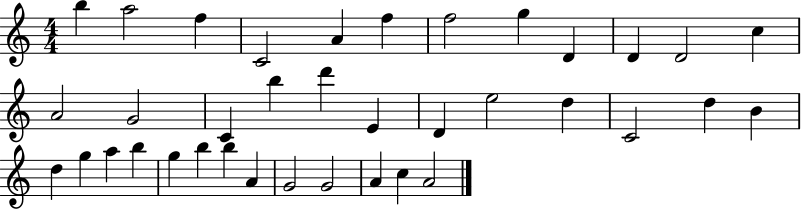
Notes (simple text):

B5/q A5/h F5/q C4/h A4/q F5/q F5/h G5/q D4/q D4/q D4/h C5/q A4/h G4/h C4/q B5/q D6/q E4/q D4/q E5/h D5/q C4/h D5/q B4/q D5/q G5/q A5/q B5/q G5/q B5/q B5/q A4/q G4/h G4/h A4/q C5/q A4/h